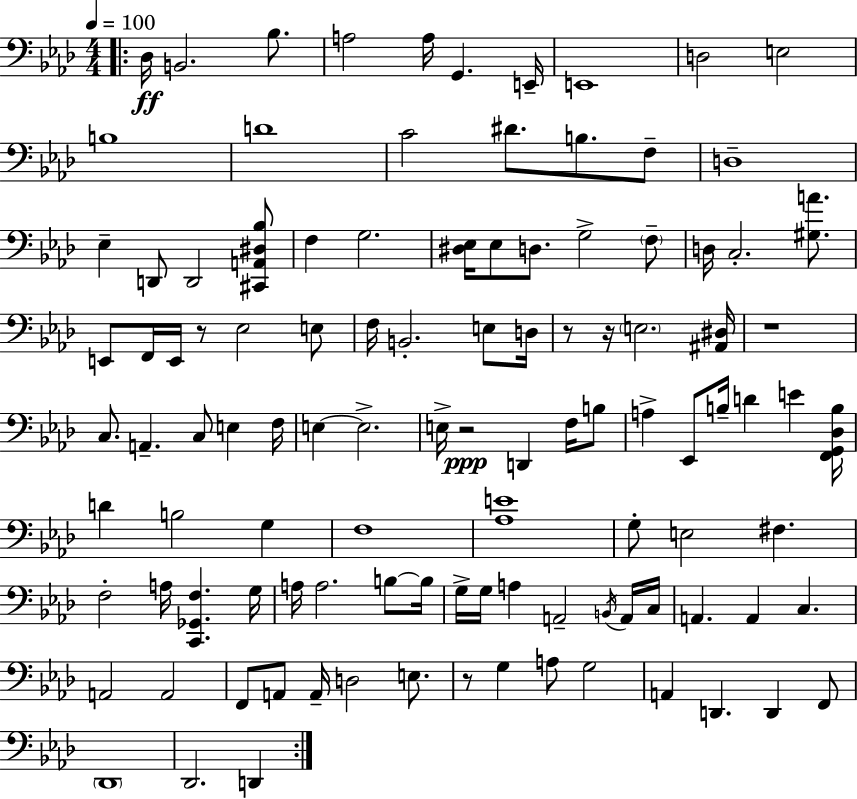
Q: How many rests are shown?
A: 6